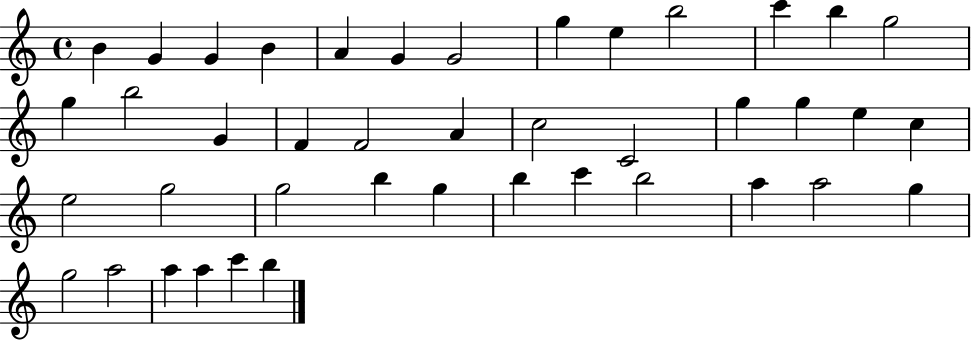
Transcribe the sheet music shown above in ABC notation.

X:1
T:
M:C
L:1/8
K:C
B2 G2 G2 B2 | A2 G2 G4 | g2 e2 b4 | c'2 b2 g4 |
g2 b4 G2 | F2 F4 A2 | c4 C4 | g2 g2 e2 c2 |
e4 g4 | g4 b2 g2 | b2 c'2 b4 | a2 a4 g2 |
g4 a4 | a2 a2 c'2 b2 |]